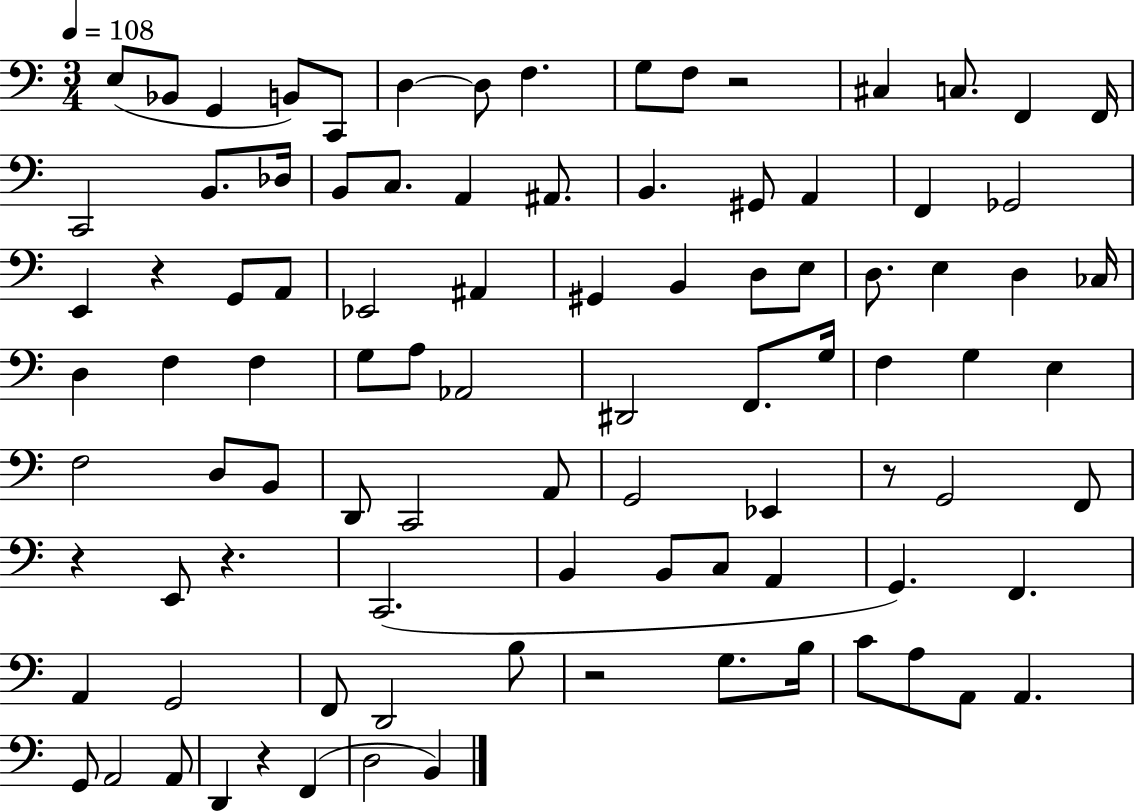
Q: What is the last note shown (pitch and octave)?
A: B2